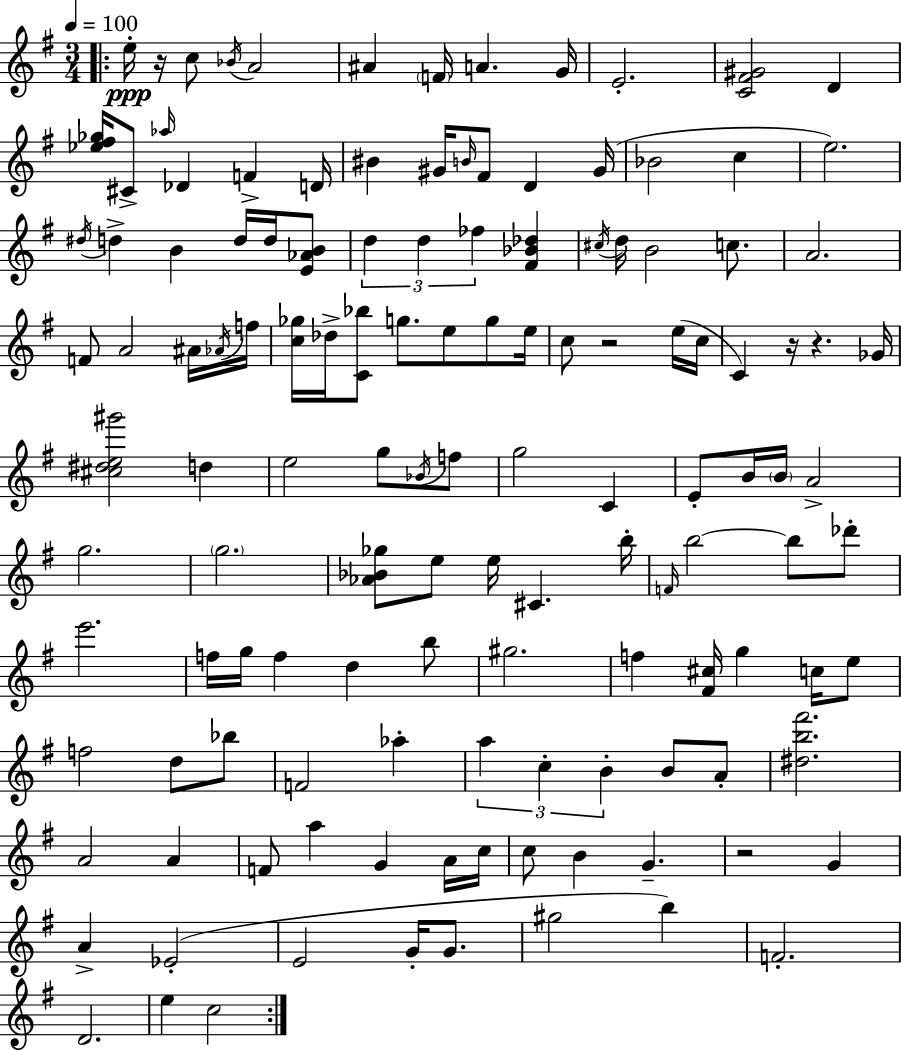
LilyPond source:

{
  \clef treble
  \numericTimeSignature
  \time 3/4
  \key e \minor
  \tempo 4 = 100
  \repeat volta 2 { \bar ".|:" e''16-.\ppp r16 c''8 \acciaccatura { bes'16 } a'2 | ais'4 \parenthesize f'16 a'4. g'16 | e'2.-. | <c' fis' gis'>2 d'4 | \break <ees'' fis'' ges''>16 cis'8-> \grace { aes''16 } des'4 f'4-> d'16 | bis'4 gis'16 \grace { b'16 } fis'8 d'4 gis'16( | bes'2 c''4 | e''2.) | \break \acciaccatura { dis''16 } d''4-> b'4 d''16 d''16 <e' aes' b'>8 | \tuplet 3/2 { d''4 d''4 fes''4 } <fis' bes' des''>4 | \acciaccatura { cis''16 } d''16 b'2 c''8. | a'2. | \break f'8 a'2 ais'16 \acciaccatura { aes'16 } f''16 | <c'' ges''>16 des''16-> <c' bes''>8 g''8. e''8 g''8 e''16 | c''8 r2 e''16( c''16 | c'4) r16 r4. ges'16 | \break <cis'' dis'' e'' gis'''>2 d''4 | e''2 g''8 \acciaccatura { bes'16 } f''8 | g''2 c'4 | e'8-. b'16 \parenthesize b'16 a'2-> | \break g''2. | \parenthesize g''2. | <aes' bes' ges''>8 e''8 e''16 cis'4. b''16-. | \grace { f'16 } b''2~ b''8 des'''8-. | \break e'''2. | f''16 g''16 f''4 d''4 b''8 | gis''2. | f''4 <fis' cis''>16 g''4 c''16 e''8 | \break f''2 d''8 bes''8 | f'2 aes''4-. | \tuplet 3/2 { a''4 c''4-. b'4-. } b'8 a'8-. | <dis'' b'' fis'''>2. | \break a'2 a'4 | f'8 a''4 g'4 a'16 c''16 | c''8 b'4 g'4.-- | r2 g'4 | \break a'4-> ees'2-.( | e'2 g'16-. g'8. | gis''2 b''4) | f'2.-. | \break d'2. | e''4 c''2 | }
}